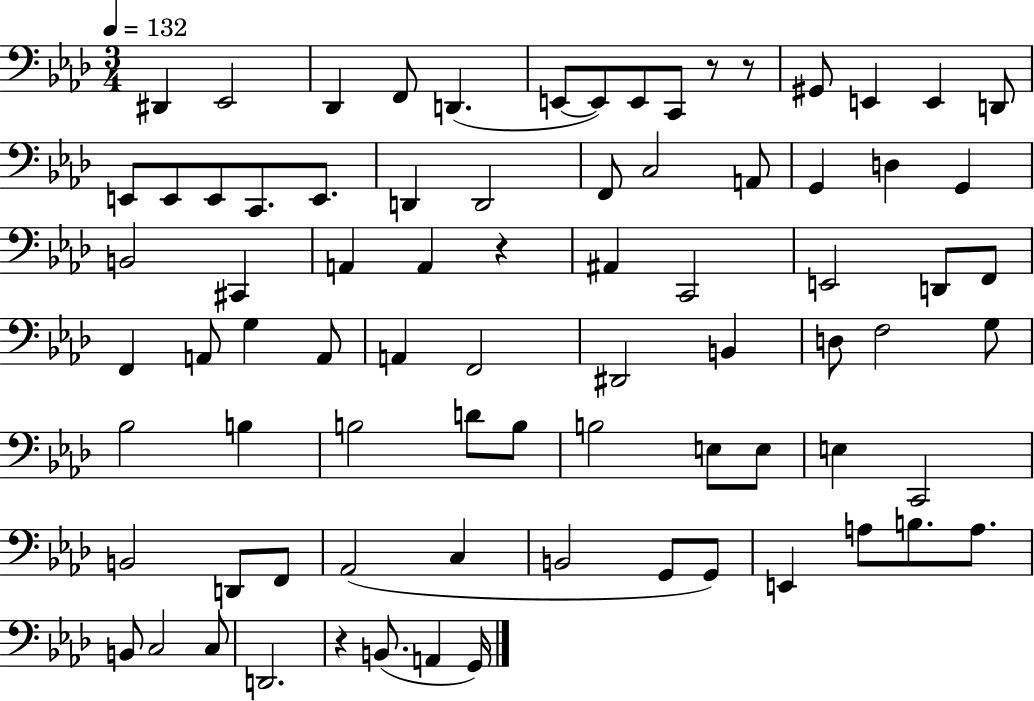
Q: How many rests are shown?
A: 4